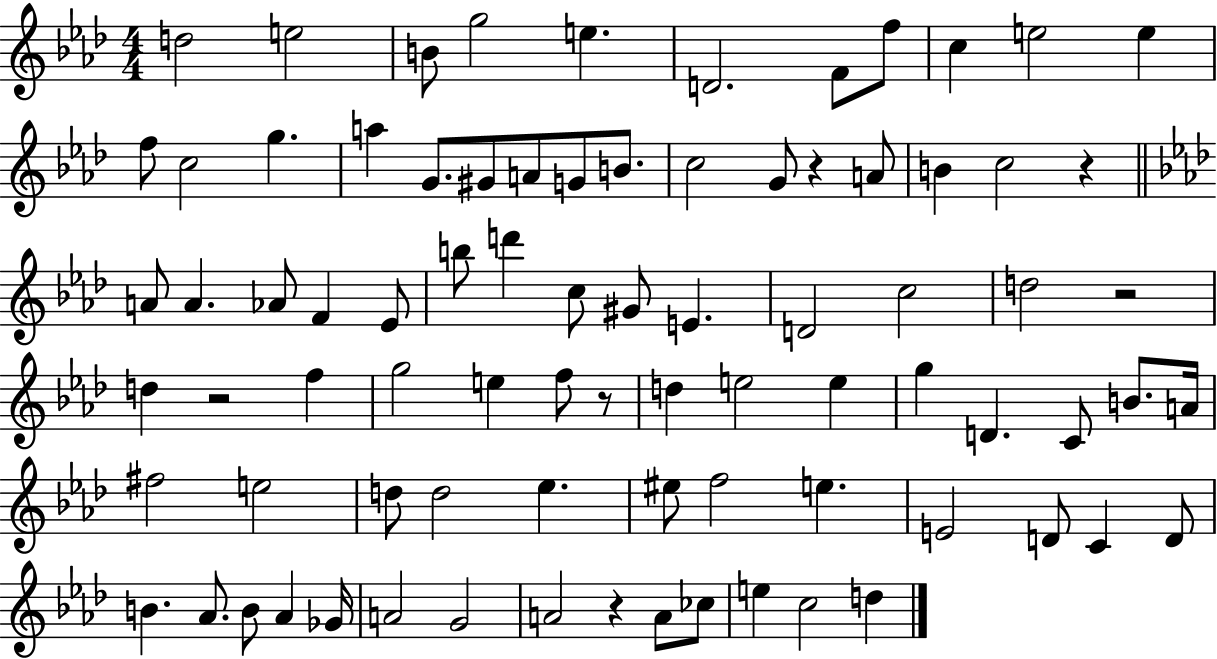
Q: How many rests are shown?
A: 6